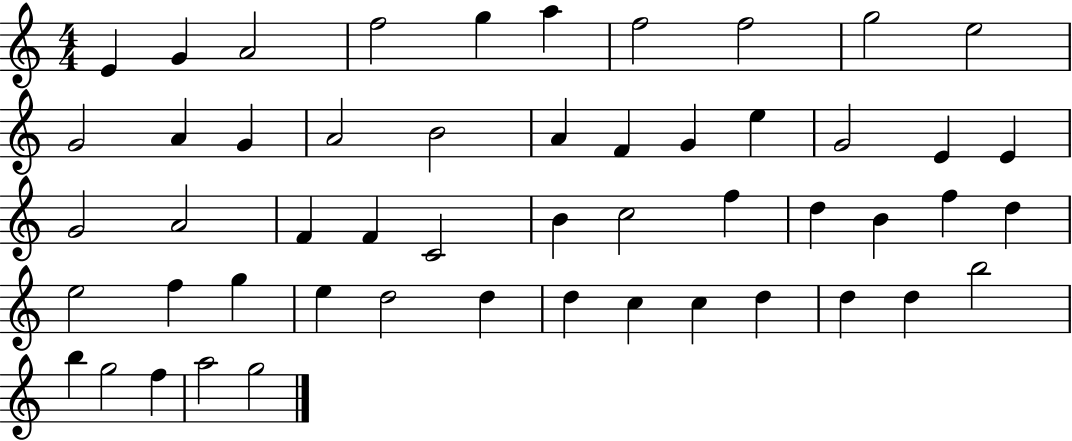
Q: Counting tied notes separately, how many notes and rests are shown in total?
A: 52